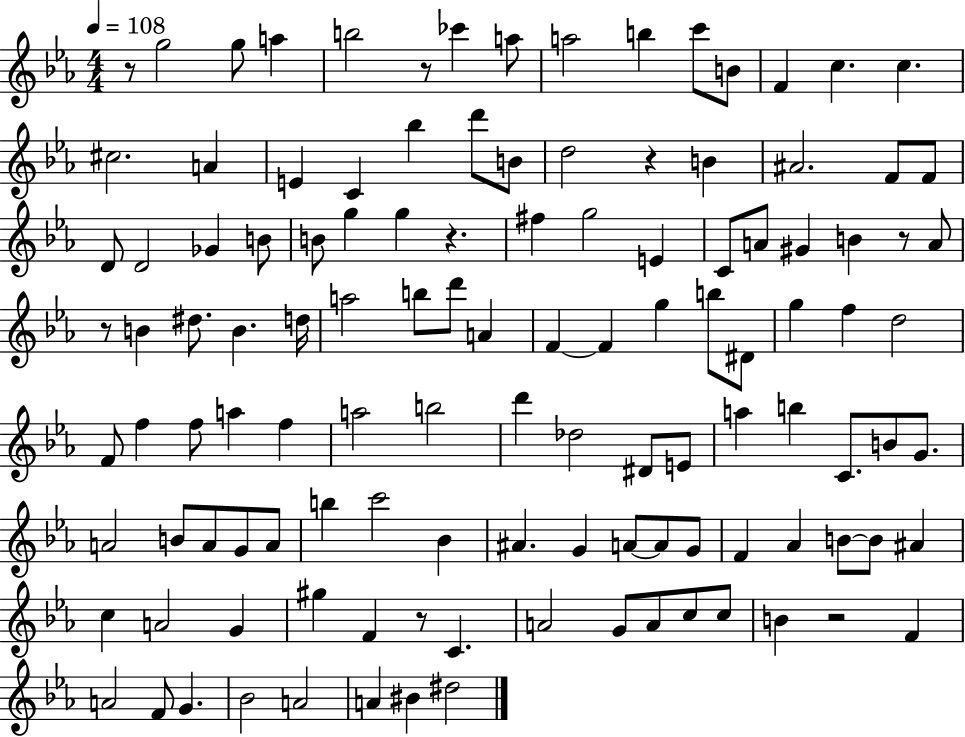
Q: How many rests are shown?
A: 8